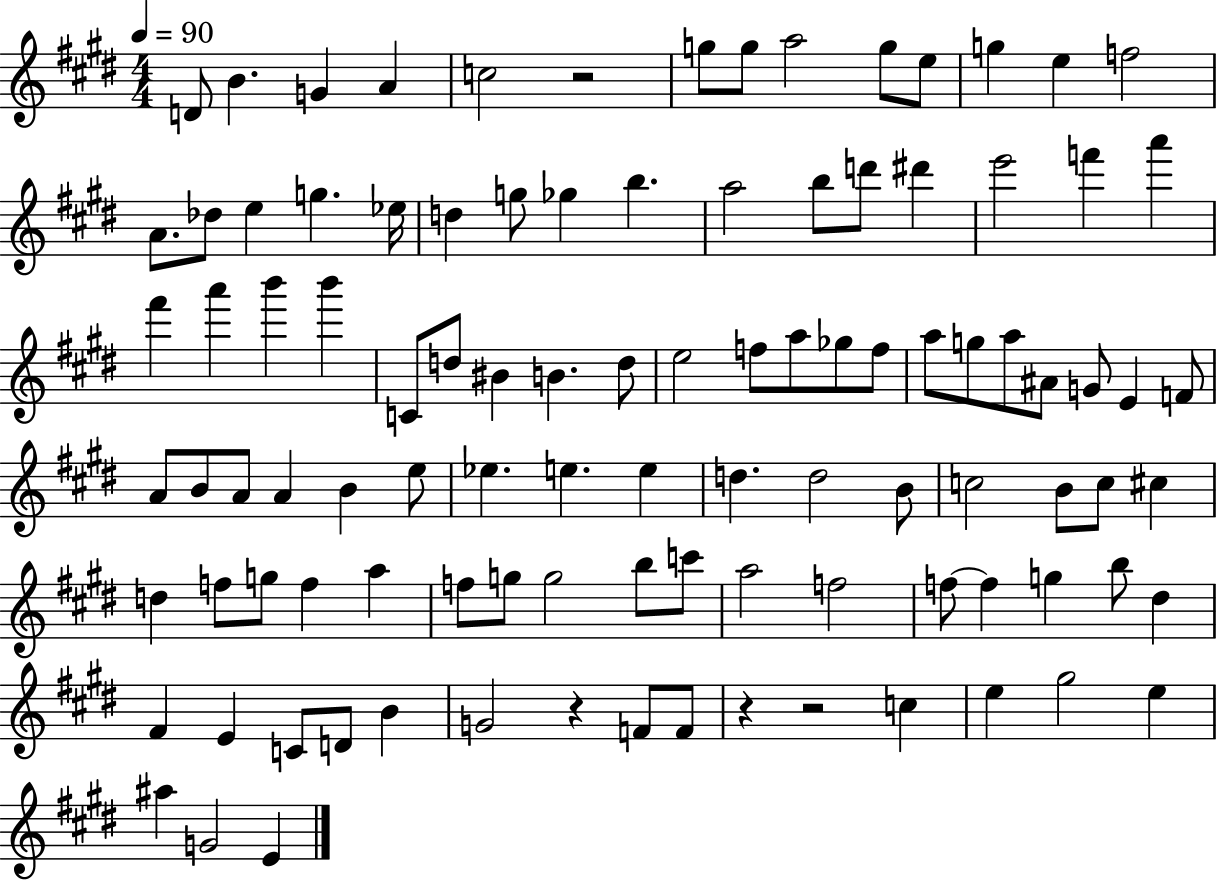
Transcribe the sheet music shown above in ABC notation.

X:1
T:
M:4/4
L:1/8
Q:1/4=90
K:E
=D B3 =G2 A2 | =c4 z4 | =g =g a4 =g e | =g2 e2 =f4 |
A3/2 _d e2 =g3 _e/2 | =d2 =g _g2 b3 | a4 b =d' ^d'2 | e'4 =f'2 a'2 |
f'2 a'2 b'2 b'2 | =C =d ^B2 =B3 =d | e4 =f a _g =f | a =g a ^A =G E2 =F |
A B A A2 B2 e | _e3 =e3 =e2 | =d3 =d4 B | =c4 B =c ^c2 |
=d2 =f =g =f2 a2 | =f =g =g4 b =c' | a4 =f4 | =f- =f2 =g2 b d2 |
F2 E2 =C =D B2 | =G4 z2 =F =F | z2 z4 =c2 | e2 g4 e2 |
^a2 =G4 E2 |]